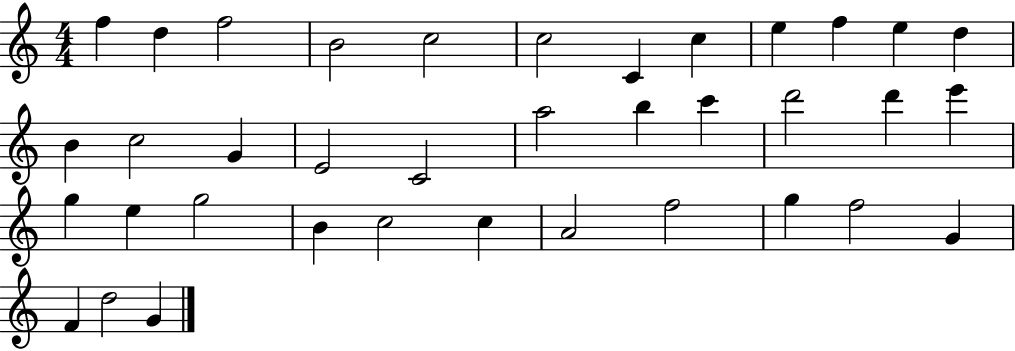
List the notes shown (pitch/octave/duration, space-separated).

F5/q D5/q F5/h B4/h C5/h C5/h C4/q C5/q E5/q F5/q E5/q D5/q B4/q C5/h G4/q E4/h C4/h A5/h B5/q C6/q D6/h D6/q E6/q G5/q E5/q G5/h B4/q C5/h C5/q A4/h F5/h G5/q F5/h G4/q F4/q D5/h G4/q